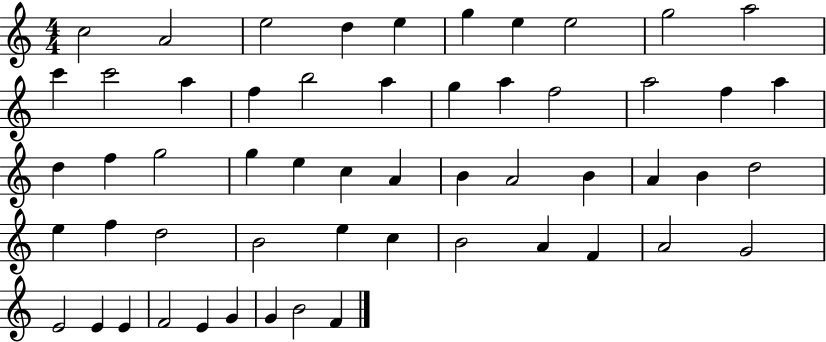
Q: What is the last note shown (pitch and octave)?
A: F4